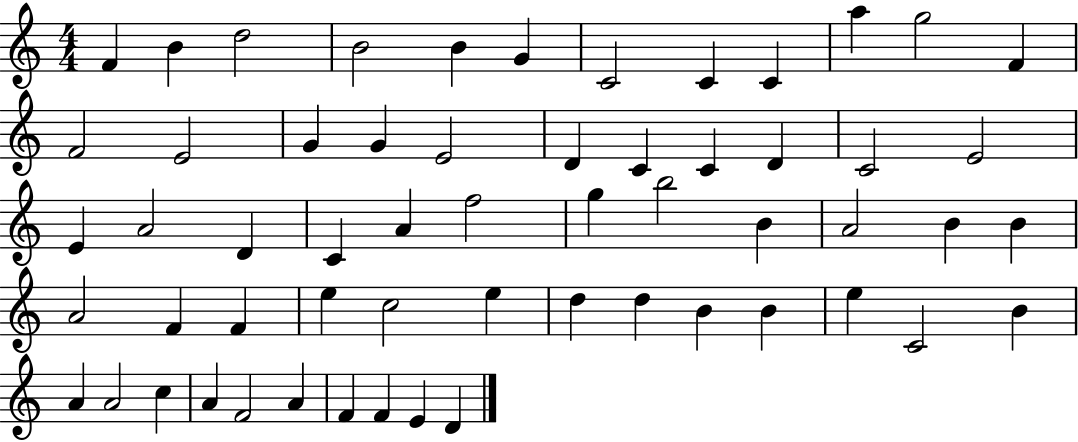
{
  \clef treble
  \numericTimeSignature
  \time 4/4
  \key c \major
  f'4 b'4 d''2 | b'2 b'4 g'4 | c'2 c'4 c'4 | a''4 g''2 f'4 | \break f'2 e'2 | g'4 g'4 e'2 | d'4 c'4 c'4 d'4 | c'2 e'2 | \break e'4 a'2 d'4 | c'4 a'4 f''2 | g''4 b''2 b'4 | a'2 b'4 b'4 | \break a'2 f'4 f'4 | e''4 c''2 e''4 | d''4 d''4 b'4 b'4 | e''4 c'2 b'4 | \break a'4 a'2 c''4 | a'4 f'2 a'4 | f'4 f'4 e'4 d'4 | \bar "|."
}